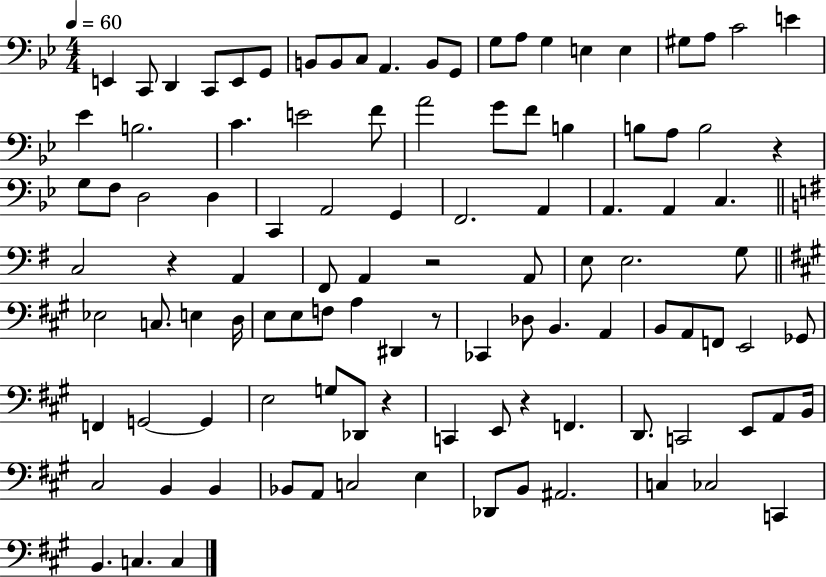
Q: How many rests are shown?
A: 6